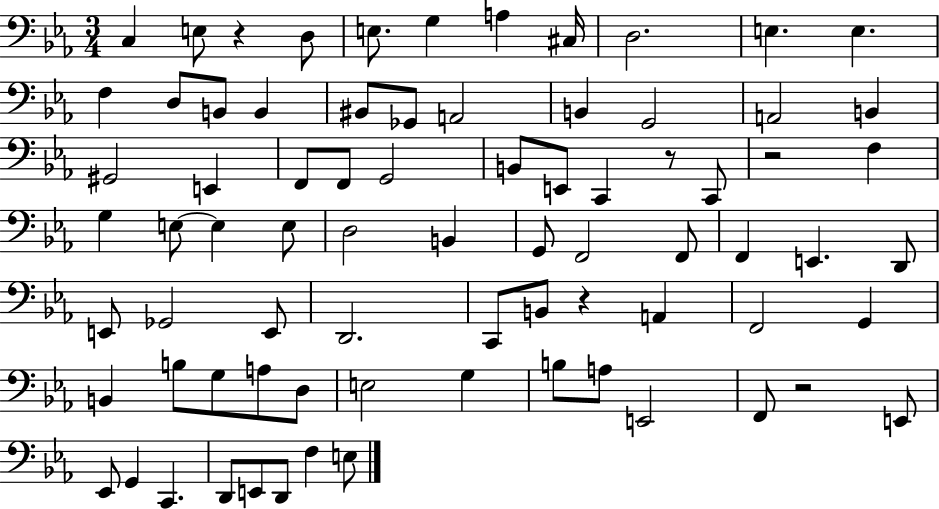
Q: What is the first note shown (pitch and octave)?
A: C3